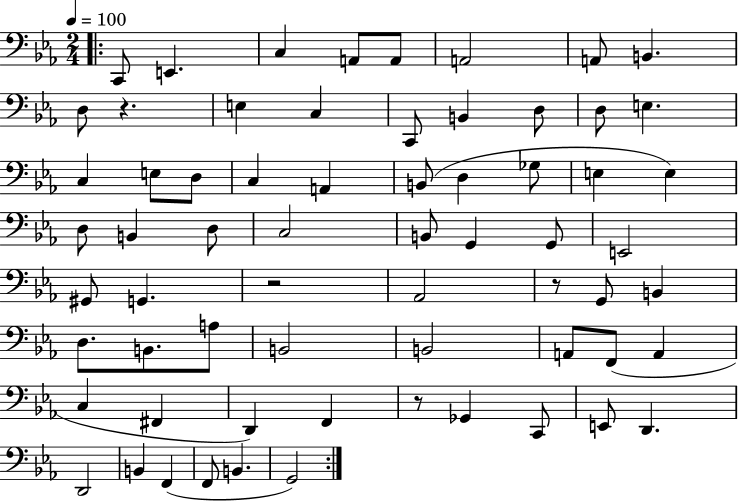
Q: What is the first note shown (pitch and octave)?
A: C2